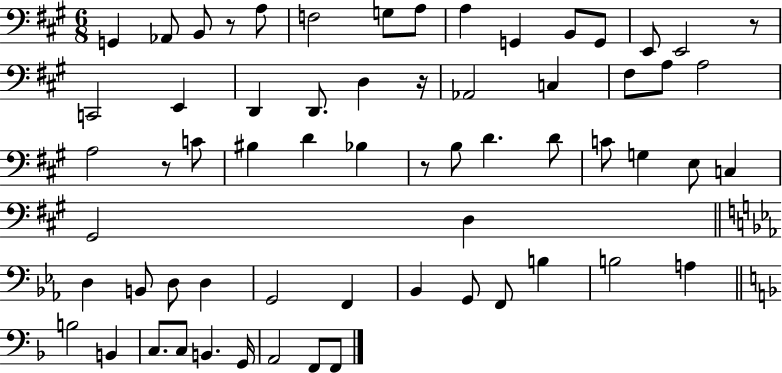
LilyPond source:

{
  \clef bass
  \numericTimeSignature
  \time 6/8
  \key a \major
  g,4 aes,8 b,8 r8 a8 | f2 g8 a8 | a4 g,4 b,8 g,8 | e,8 e,2 r8 | \break c,2 e,4 | d,4 d,8. d4 r16 | aes,2 c4 | fis8 a8 a2 | \break a2 r8 c'8 | bis4 d'4 bes4 | r8 b8 d'4. d'8 | c'8 g4 e8 c4 | \break gis,2 d4 | \bar "||" \break \key ees \major d4 b,8 d8 d4 | g,2 f,4 | bes,4 g,8 f,8 b4 | b2 a4 | \break \bar "||" \break \key f \major b2 b,4 | c8. c8 b,4. g,16 | a,2 f,8 f,8 | \bar "|."
}